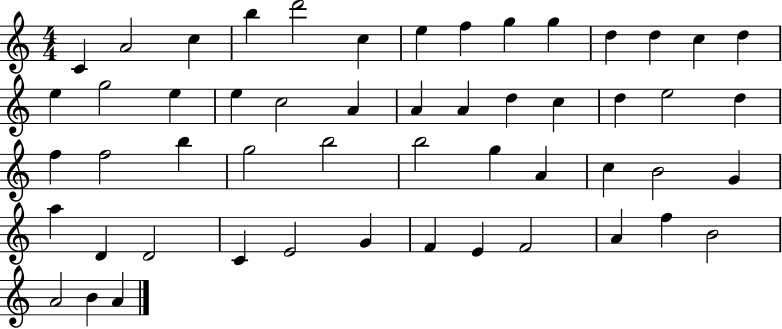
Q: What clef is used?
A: treble